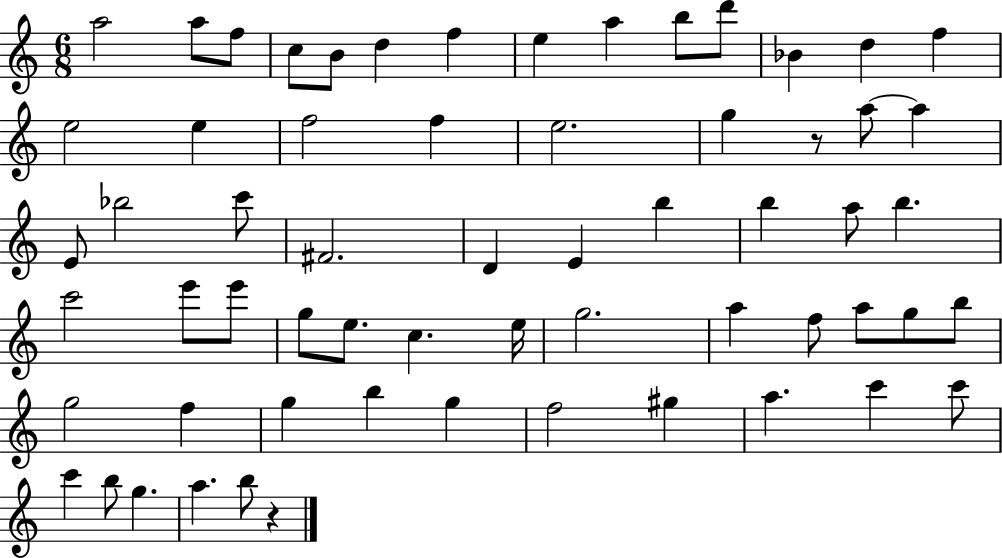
{
  \clef treble
  \numericTimeSignature
  \time 6/8
  \key c \major
  a''2 a''8 f''8 | c''8 b'8 d''4 f''4 | e''4 a''4 b''8 d'''8 | bes'4 d''4 f''4 | \break e''2 e''4 | f''2 f''4 | e''2. | g''4 r8 a''8~ a''4 | \break e'8 bes''2 c'''8 | fis'2. | d'4 e'4 b''4 | b''4 a''8 b''4. | \break c'''2 e'''8 e'''8 | g''8 e''8. c''4. e''16 | g''2. | a''4 f''8 a''8 g''8 b''8 | \break g''2 f''4 | g''4 b''4 g''4 | f''2 gis''4 | a''4. c'''4 c'''8 | \break c'''4 b''8 g''4. | a''4. b''8 r4 | \bar "|."
}